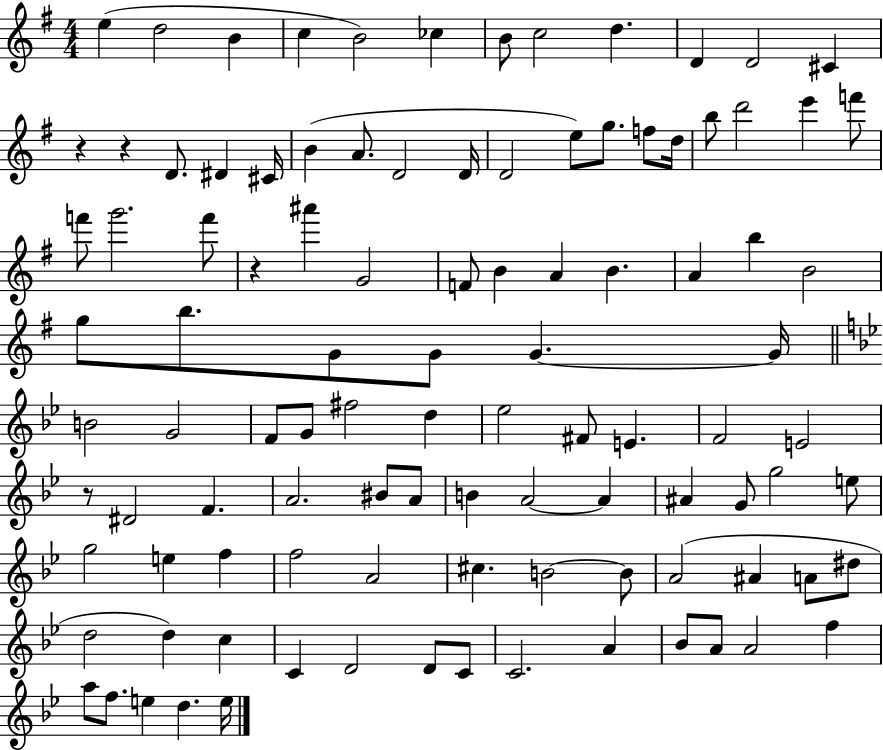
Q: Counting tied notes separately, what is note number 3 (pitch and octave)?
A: B4